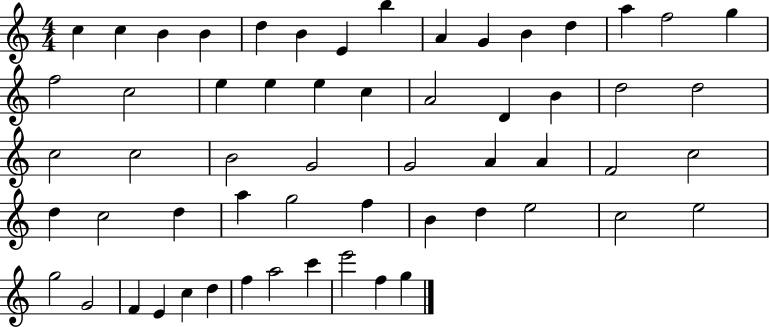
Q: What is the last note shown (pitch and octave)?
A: G5